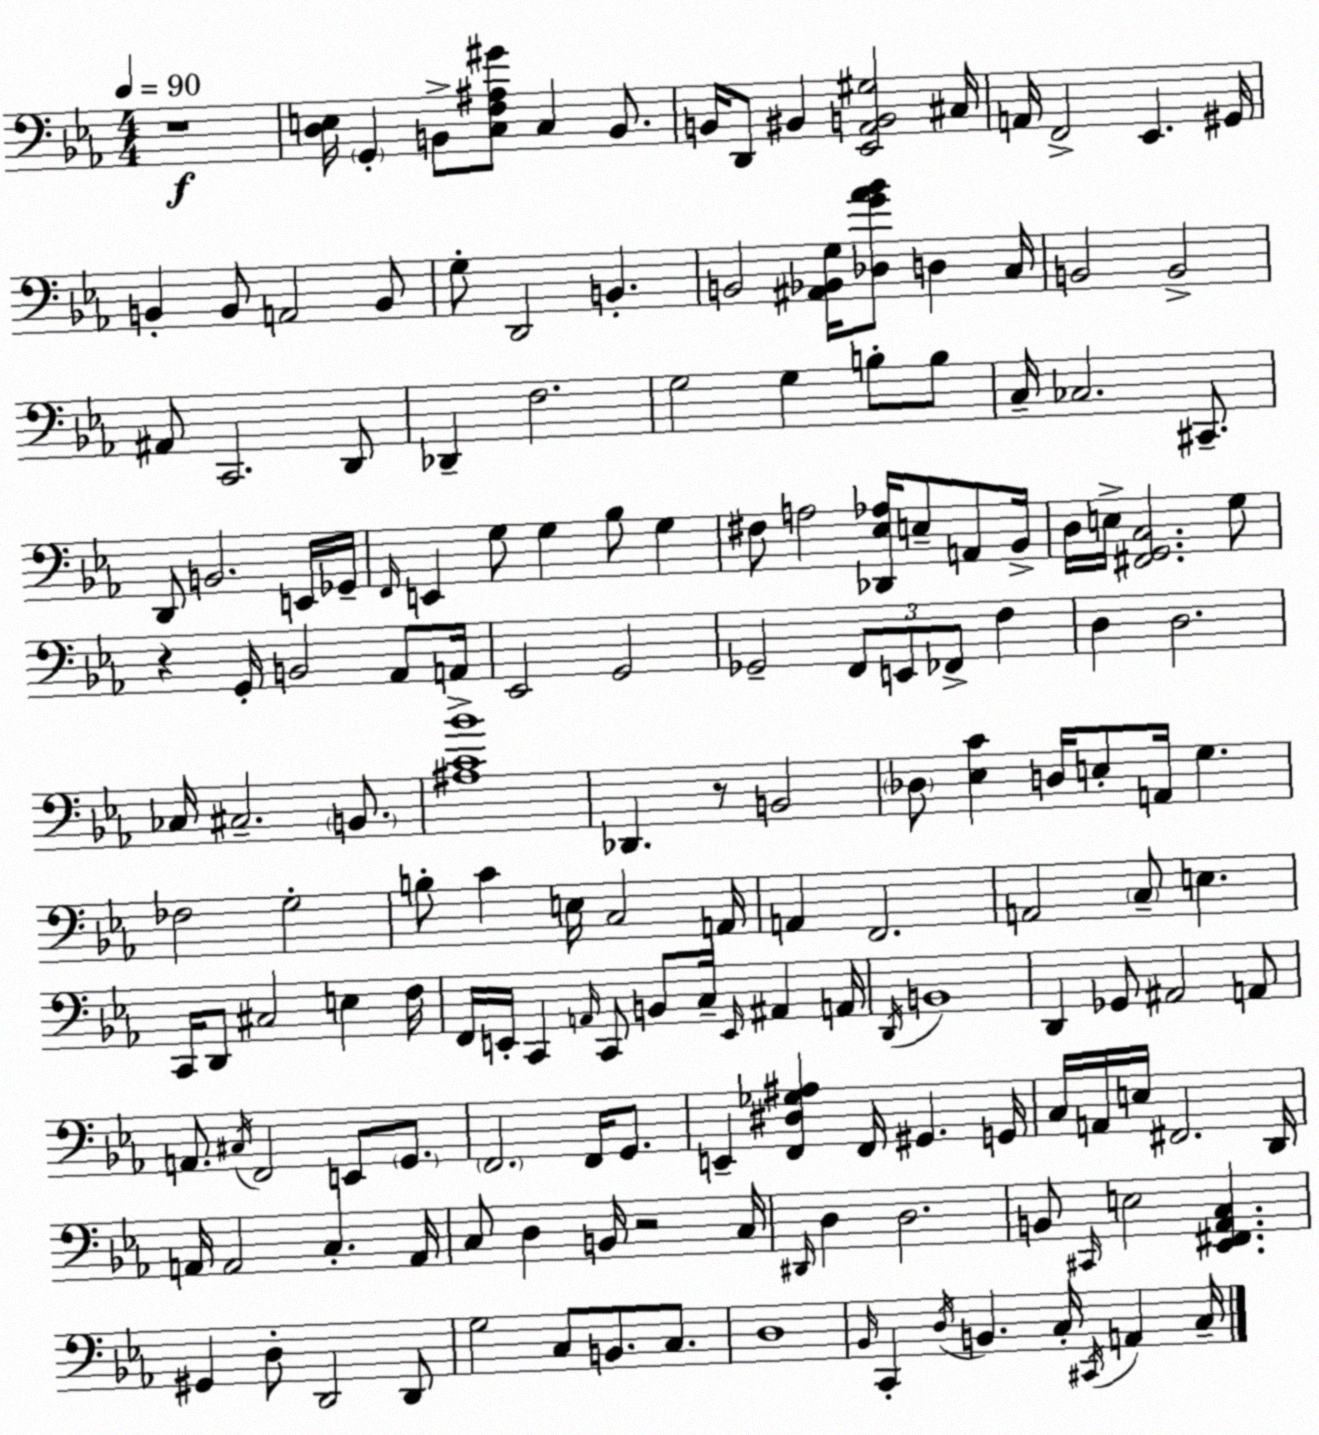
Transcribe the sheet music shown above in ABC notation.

X:1
T:
M:4/4
L:1/8
Q:1/4=90
K:Cm clef=bass
!f!z8 | [D,=E,]/2 .G,,2 !accent!=B,, [C,F,^A,^G] C,2 =B,,3/2 | =B,,/2 D,, ^B,,2 [E,,A,,=B,,^G,]4 ^C,/2 | =A,,/2 !accent!F,,4 E,,3 ^G,,/2 |
.=B,,2 =B,, =A,,4 =B,, | .G, D,,4 .=B,,3 | =B,,4 [^A,,_B,,G,]/2 [_D,G_A_B] =D,2 C,/2 | =B,,4 !accent!=B,,4 |
^A,, C,,6 D,, | !tenuto!_D,,2 F,6 | G,4 G,2 .=B, =B, | !tenuto!C,/2 _C,6 !tenuto!^C,,3/2 |
D,, =B,,6 =E,,/2 !tenuto!_G,,/2 | {F,,/2} =E,,2 G, G,2 B, G,2 | ^F, =A,4 [_D,,E,_A,]/2 !tenuto!=E, =A,, !accent!B,,/2 | D,/2 !accent!=E,/2 [^F,,G,,C,]6 G, |
z2 .G,,/2 =B,,4 A,, !accent!=A,,/2 | E,,4 G,,4 | !tenuto!_G,,4 (3F,, =E,, !accent!_F,, =F,2 | D,2 D,6 |
_C,/2 !tenuto!^C,6 =B,,3/2 | [^A,CB]8 | _D,,3 z =B,,4 | _D, [E,C]2 =D,/2 .=E, =A,,/2 G,3 |
_F,4 .G,4 | .=B, C2 =E,/2 C,4 =A,,/2 | =A,,2 F,,6 | =A,,4 !tenuto!C, =E,3 |
C,,/2 D,, ^C,4 =E,2 F,/2 | F,,/2 .=E,,/2 C,,2 {=A,,/2} C,, =B,, !tenuto!C,/2 {=E,,/2} ^A,,2 =A,,/2 | {/D,,/2} =B,,8 | D,,2 _G,, ^A,,4 =A,, |
=A,,3/2 {/^C,/2} F,,4 =E,, G,,3/2 | F,,6 F,,/2 G,,3/2 | !tenuto!=E,,2 [F,,^D,_G,^A,]2 F,,/2 ^G,,3 =G,,/2 | C,/2 =A,,/2 =E,/2 ^F,,6 D,,/2 |
=A,,/2 =A,,4 .C,3 =A,,/2 | C, D,2 =B,,/2 z4 C,/2 | {^D,,/2} =D,2 =D,6 | =B,, {^C,,/2} =E,4 [_E,,^F,,A,,=C,]3 |
^G,,2 .D, D,,4 D,, | G,4 C, =B,,3/2 C,3/2 | D,8 | {B,,/2} .C,,2 {/D,/2} =B,,3 .C,/2 {/^C,,/2} =A,,2 !tenuto!=C,/2 |]